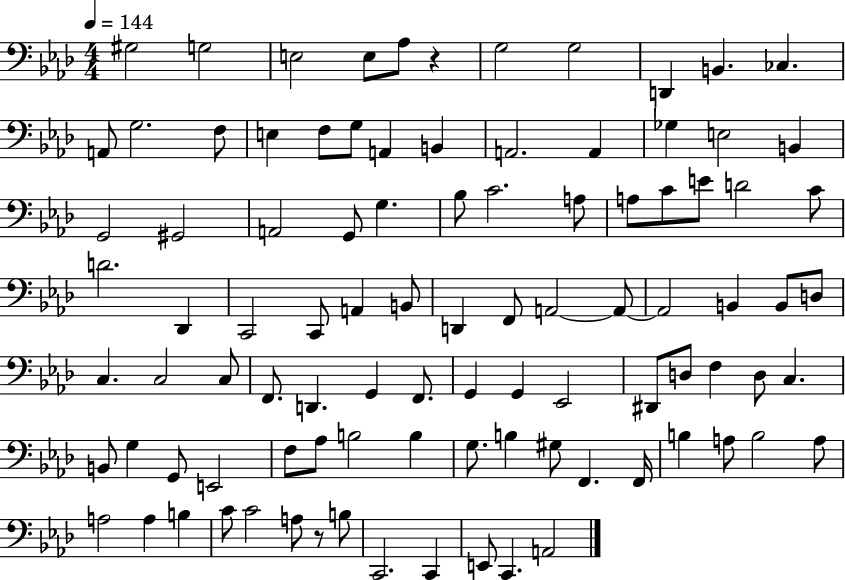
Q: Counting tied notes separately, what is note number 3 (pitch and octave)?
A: E3